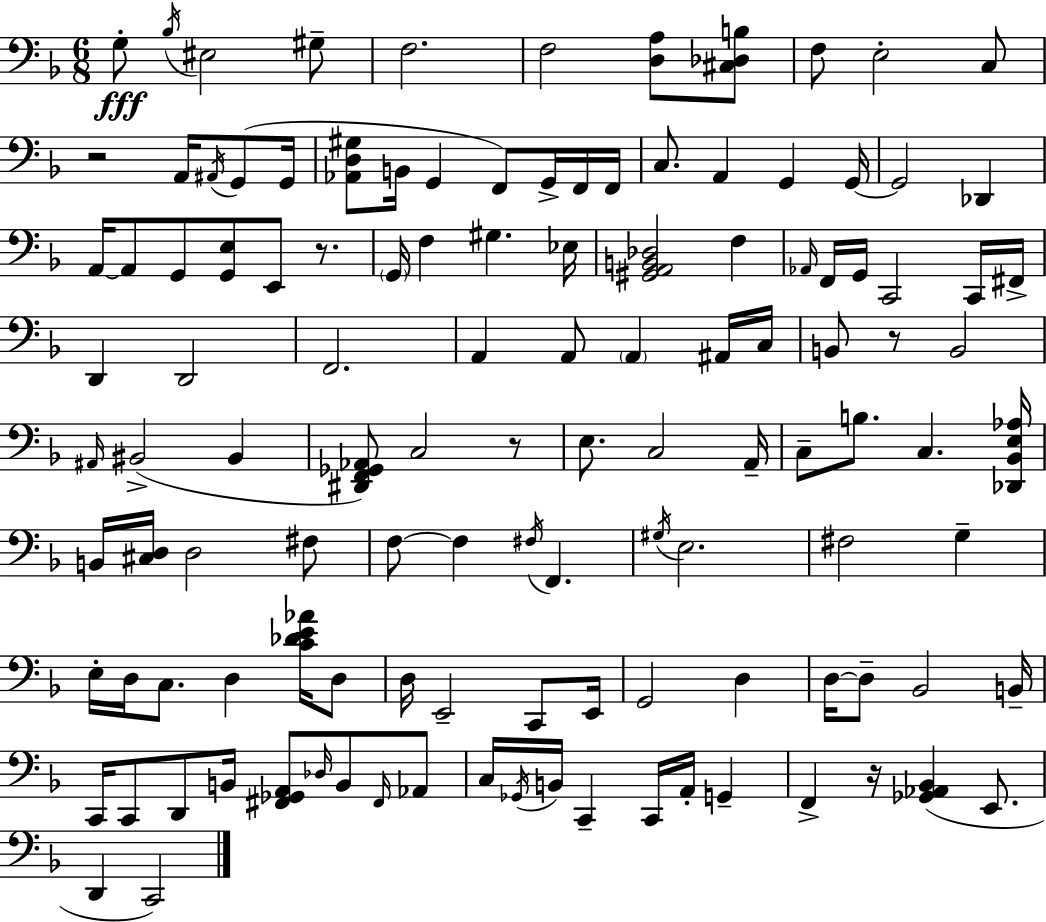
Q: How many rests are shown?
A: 5